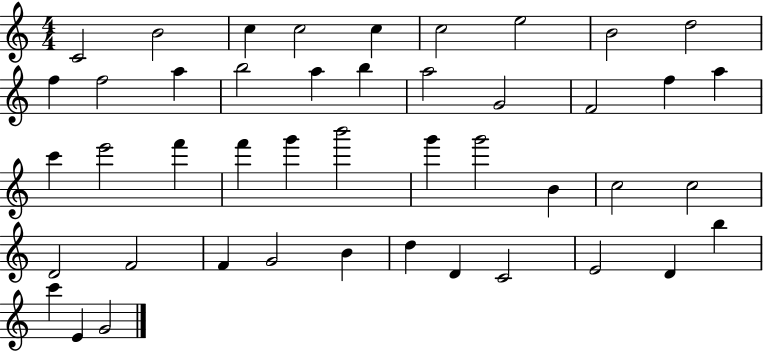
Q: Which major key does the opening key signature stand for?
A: C major